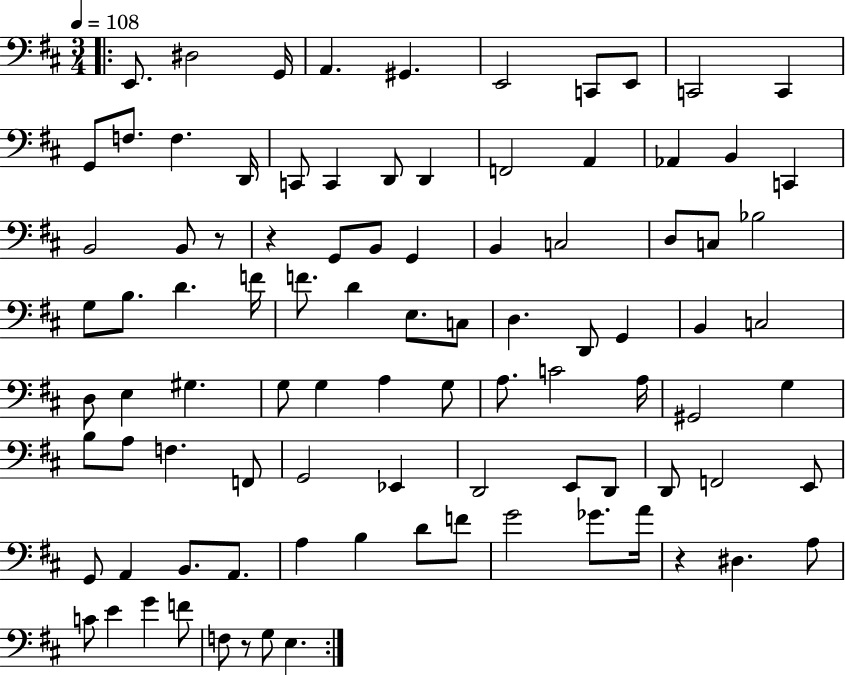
E2/e. D#3/h G2/s A2/q. G#2/q. E2/h C2/e E2/e C2/h C2/q G2/e F3/e. F3/q. D2/s C2/e C2/q D2/e D2/q F2/h A2/q Ab2/q B2/q C2/q B2/h B2/e R/e R/q G2/e B2/e G2/q B2/q C3/h D3/e C3/e Bb3/h G3/e B3/e. D4/q. F4/s F4/e. D4/q E3/e. C3/e D3/q. D2/e G2/q B2/q C3/h D3/e E3/q G#3/q. G3/e G3/q A3/q G3/e A3/e. C4/h A3/s G#2/h G3/q B3/e A3/e F3/q. F2/e G2/h Eb2/q D2/h E2/e D2/e D2/e F2/h E2/e G2/e A2/q B2/e. A2/e. A3/q B3/q D4/e F4/e G4/h Gb4/e. A4/s R/q D#3/q. A3/e C4/e E4/q G4/q F4/e F3/e R/e G3/e E3/q.